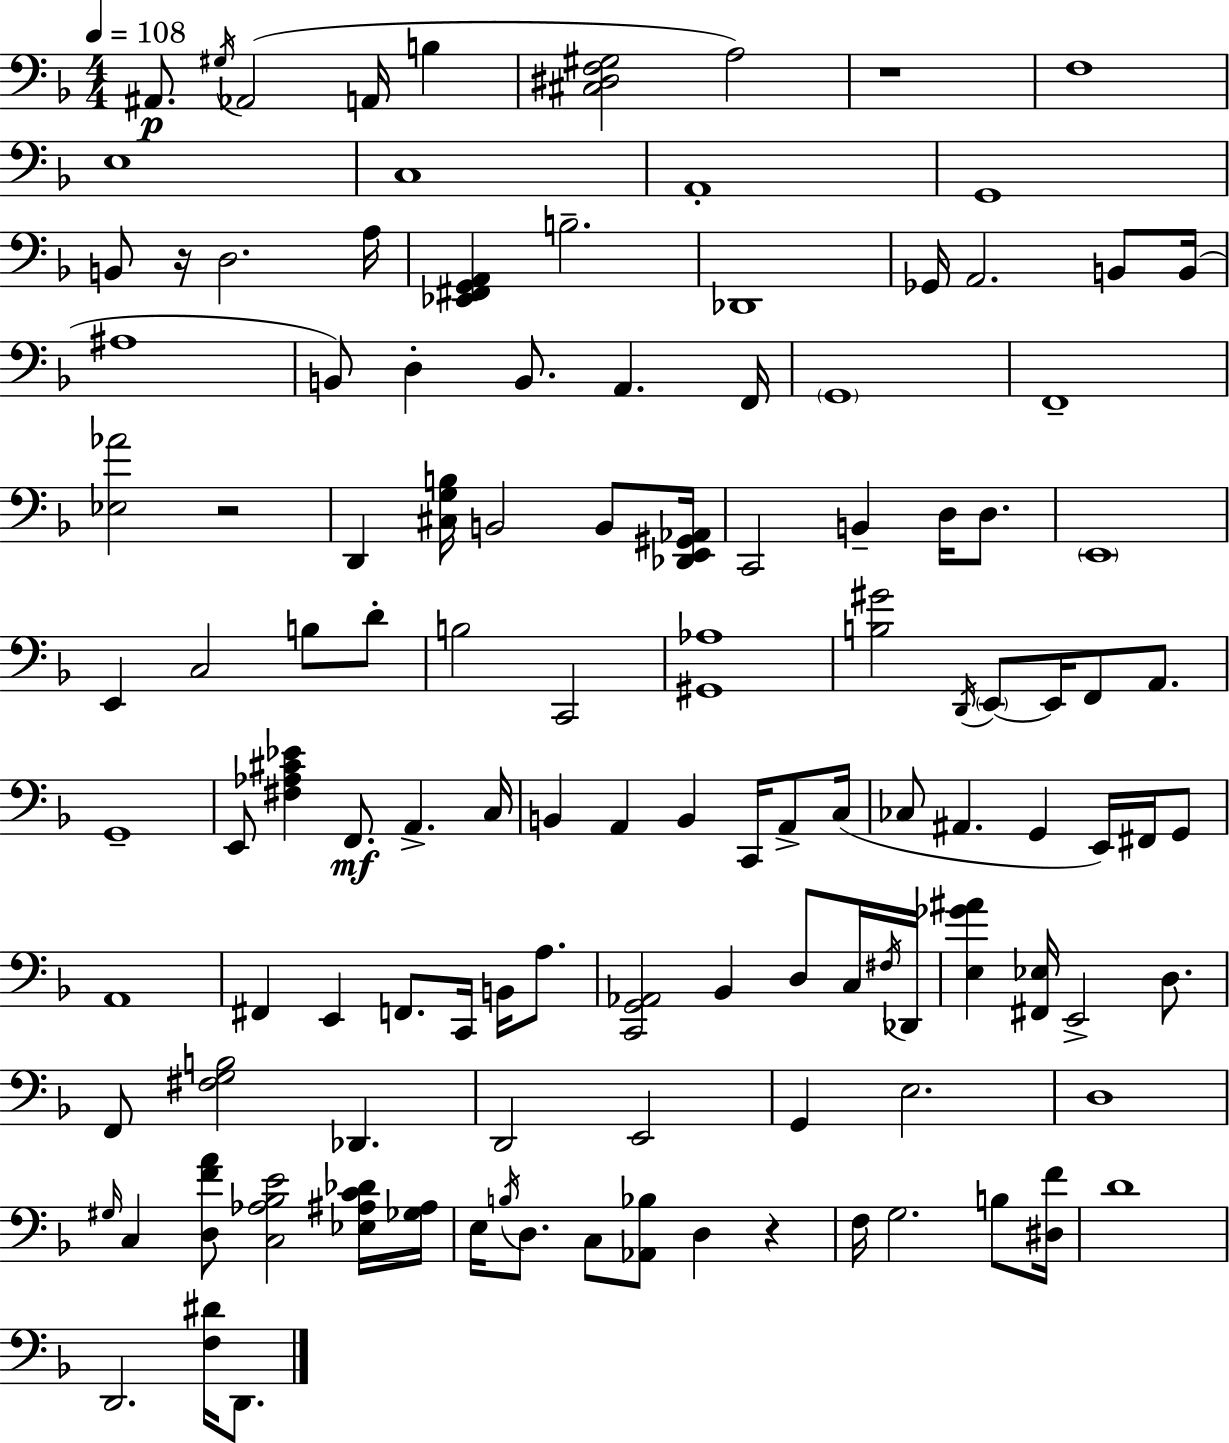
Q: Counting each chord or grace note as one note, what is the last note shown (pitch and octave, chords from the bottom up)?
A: D2